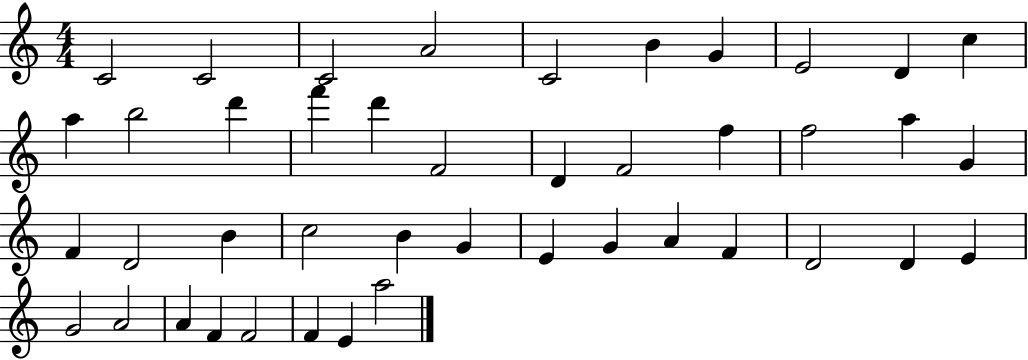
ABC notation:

X:1
T:
M:4/4
L:1/8
K:C
C4 C4 | C4 A4 | C4 B2 G2 | E4 D2 c2 |
a2 b4 d'2 | f'2 d'2 F4 | D2 F4 f2 | f4 a2 G2 |
F2 D4 B2 | c4 B2 G2 | E2 G2 A2 F2 | D4 D2 E2 |
G4 A4 | A2 F2 F4 | F2 E2 a4 |]